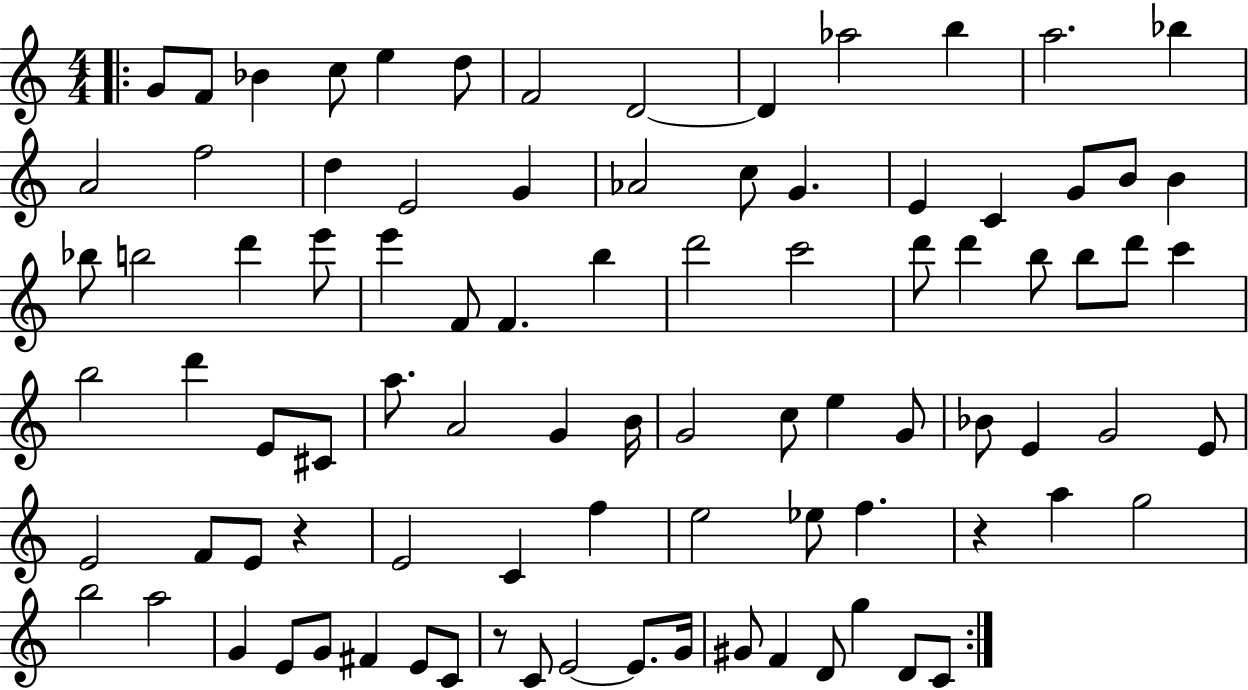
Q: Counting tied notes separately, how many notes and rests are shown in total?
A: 90